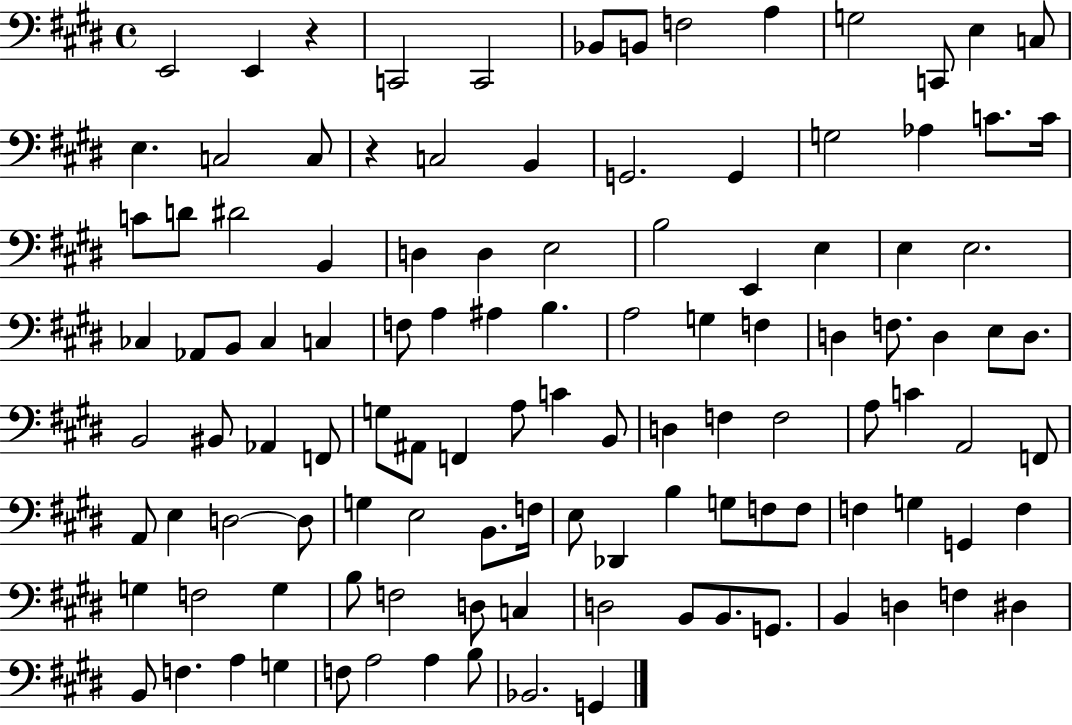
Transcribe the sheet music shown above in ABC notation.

X:1
T:
M:C
L:1/8
K:E clef=bass
E,,4 E,,2 z2 | =C,,4 =C,,4 | _B,, =B,, =F,4 A,2 | =G,4 =C,, E,2 =C, |
E,3 =C,4 =C, | z2 =C,4 B,,2 | =G,,6 =G,,2 | =G,4 _A,2 =C3/2 =C/2 |
=C =D ^D4 B,,2 | =D,2 =D,2 E,4 | B,4 E,,2 E,2 | E,2 E,6 |
_C,2 _A,, B,, _C,2 =C,2 | =F, A,2 ^A,2 B,3 | A,4 =G,2 =F,2 | =D,2 =F,3/2 =D,2 E, =D,3/2 |
B,,4 ^B,, _A,,2 =F,, | =G, ^A,, =F,,2 =A, =C2 B,, | =D,2 =F,2 =F,4 | A, =C2 A,,4 =F,, |
A,, E,2 =D,4- =D, | =G,2 E,4 B,,3/2 =F,/2 | E, _D,,2 B,2 =G, =F, =F, | =F,2 =G,2 =G,,2 =F,2 |
=G,2 =F,4 =G,2 | B, =F,4 =D, =C,2 | =D,4 B,, B,,3/2 =G,,3/2 | B,,2 =D,2 =F,2 ^D,2 |
B,, =F,3 A,2 =G,2 | =F, A,4 A,2 B, | _B,,6 =G,,2 |]